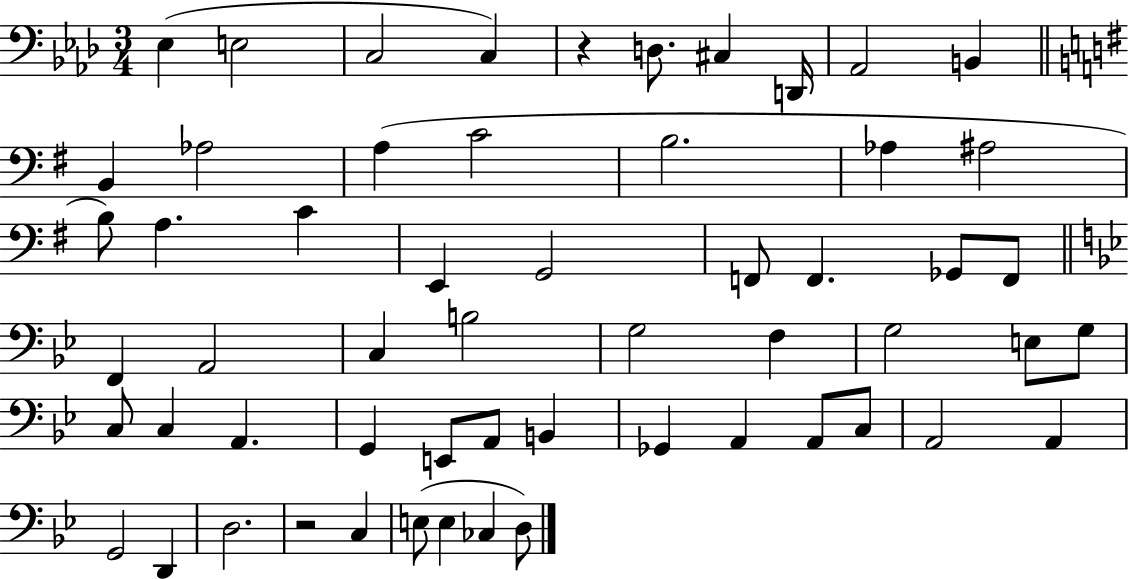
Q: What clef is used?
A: bass